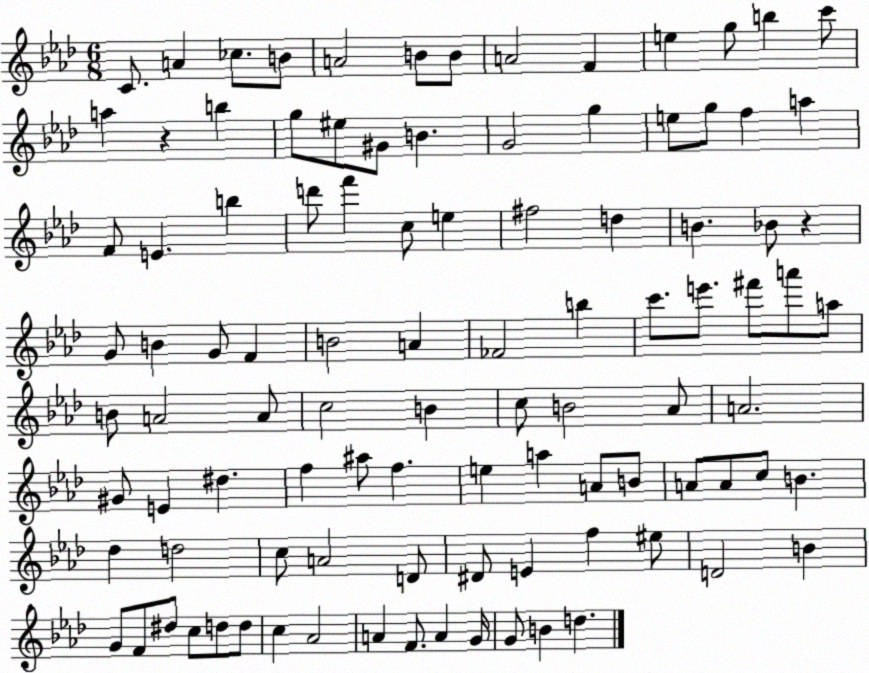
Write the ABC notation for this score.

X:1
T:
M:6/8
L:1/8
K:Ab
C3/2 =A2 _c3/2 =B | =A4 =B =B | =A4 F2 | =e2 g =b2 c' |
=a2 z2 =b2 | g ^e ^G =B3 | G4 g2 | =e g f2 =a2 |
F =E3 =b2 | =d' f'2 c =e2 | ^f4 =d2 | =B3 _B z2 |
G =B2 G F2 | =B4 =A2 | _F4 =b2 | c'3/2 =e'3/2 ^f' =a' =a |
=B =A4 =A | c4 =B2 | c =B4 A | =A6 |
^G =E2 ^d3 | f2 ^a f3 | =e2 =a2 =A =B | =A =A c =B3 |
d2 =d4 | c =A4 =D | ^D =E2 f2 ^e | =D4 =B2 |
G F ^d c =d =d | c2 A4 | =A2 F3/2 =A2 G/2 | G =B2 =d3 |]